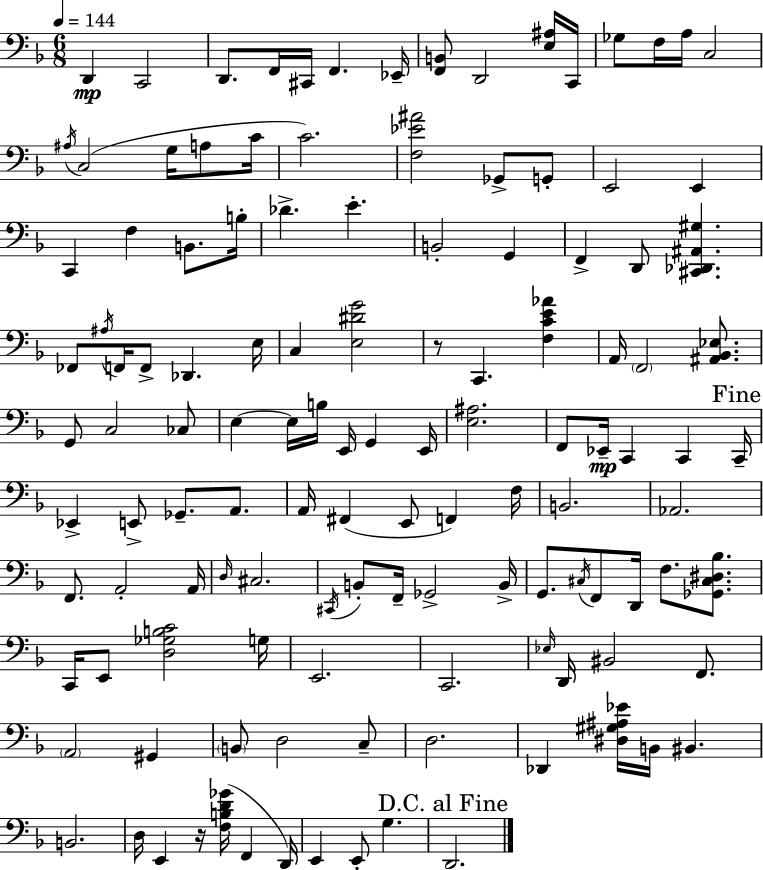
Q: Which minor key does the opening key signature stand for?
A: D minor